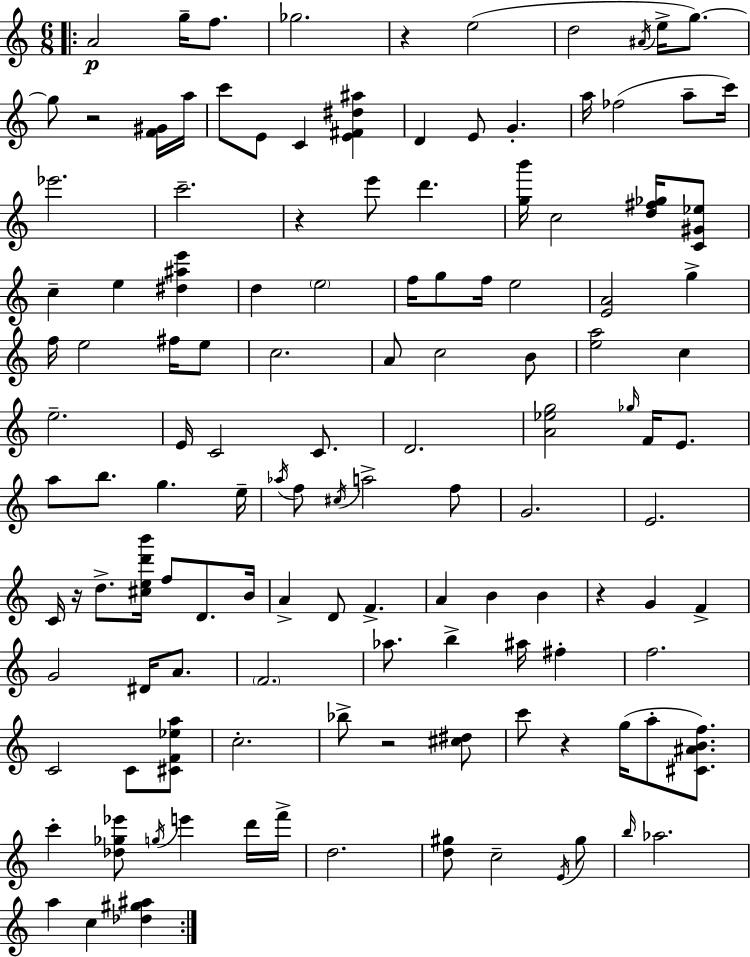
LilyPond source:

{
  \clef treble
  \numericTimeSignature
  \time 6/8
  \key c \major
  \repeat volta 2 { \bar ".|:" a'2\p g''16-- f''8. | ges''2. | r4 e''2( | d''2 \acciaccatura { ais'16 } e''16-> g''8.~) | \break g''8 r2 <f' gis'>16 a''16 | c'''8 e'8 c'4 <e' fis' dis'' ais''>4 | d'4 e'8 g'4.-. | a''16 fes''2( a''8-- c'''16) | \break ees'''2. | c'''2.-- | r4 e'''8 d'''4. | <g'' b'''>16 c''2 <d'' fis'' ges''>16 <c' gis' ees''>8 | \break c''4-- e''4 <dis'' ais'' e'''>4 | d''4 \parenthesize e''2 | f''16 g''8 f''16 e''2 | <e' a'>2 g''4-> | \break f''16 e''2 fis''16 e''8 | c''2. | a'8 c''2 b'8 | <e'' a''>2 c''4 | \break e''2.-- | e'16 c'2 c'8. | d'2. | <a' ees'' g''>2 \grace { ges''16 } f'16 e'8. | \break a''8 b''8. g''4. e''16-- | \acciaccatura { aes''16 } f''8 \acciaccatura { cis''16 } a''2-> f''8 | g'2. | e'2. | \break c'16 r16 d''8.-> <cis'' e'' d''' b'''>16 f''8 d'8. b'16 | a'4-> d'8 f'4.-> | a'4 b'4 b'4 | r4 g'4 f'4-> | \break g'2 dis'16 a'8. | \parenthesize f'2. | aes''8. b''4-> ais''16 fis''4-. | f''2. | \break c'2 c'8 <cis' f' ees'' a''>8 | c''2.-. | bes''8-> r2 <cis'' dis''>8 | c'''8 r4 g''16( a''8-. <cis' ais' b' f''>8.) | \break c'''4-. <des'' ges'' ees'''>8 \acciaccatura { g''16 } e'''4 d'''16 f'''16-> | d''2. | <d'' gis''>8 c''2-- \acciaccatura { e'16 } gis''8 | \grace { b''16 } aes''2. | \break a''4 c''4 <des'' gis'' ais''>4 | }
}